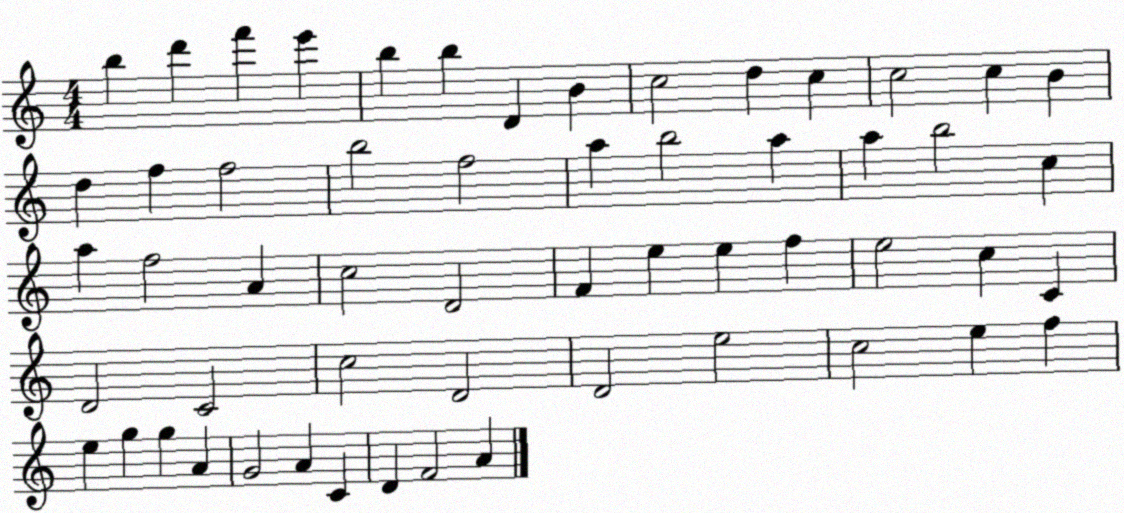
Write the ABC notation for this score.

X:1
T:
M:4/4
L:1/8
K:C
b2 d'2 f'2 e'2 | b2 b2 D2 B2 | c4 d2 c2 | c4 c2 B2 |
d2 f2 f4 | b4 f4 | a2 b4 a2 | a2 b4 c2 |
a2 f4 A2 | c4 D4 | F2 e2 e2 f2 | e4 c2 C2 |
D4 C4 | c4 D4 | D4 e4 | c4 e2 f2 |
e2 g2 g2 A2 | G4 A2 C2 | D2 F4 A2 |]